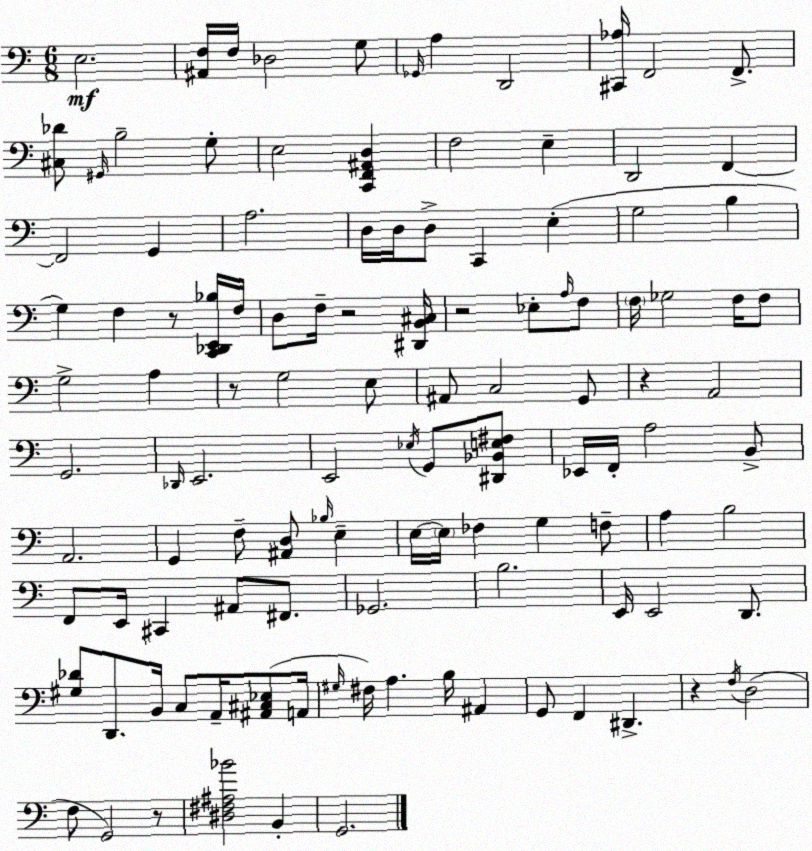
X:1
T:
M:6/8
L:1/8
K:C clef=bass
!mf!E,6 | [^A,,F,]/2 F,/2 _D,4 G, | {_G,,/2} A,2 D,,4 | [^C,,_A,]/2 F,,4 !accent!F,,3/2 |
[^C,_D] {^G,,/2} !tenuto!B,4 .=G, | E,4 [C,,F,,^A,,D,]2 | F,4 !tenuto!E,2 | D,,4 F,,2- |
F,,4 G,,2 | A,6 | D,/2 D,/2 !accent!D, C,,2 (.E,2 | G,4 B,2 |
G,2) F,2 z [C,,_D,,E,,_B,]/2 F,/2 | D, !tenuto!F,/2 z4 [^D,,B,,^C,]/2 | z4 ._E, {A,/2} F, | F,/2 _G,4 F,/2 F, |
!accent!G,4 A,2 | z G,4 E, | ^A,, C,4 G,, | z2 A,,4 |
G,,6 | {_D,,/2} E,,6 | E,,4 {/_E,/2} G,, [^D,,_B,,=E,^F,] | _E,,/2 .F,,/2 A,4 !accent!B,, |
A,,6 | G,,2 !tenuto!F, [^A,,D,] {_B,/2} !tenuto!E,2 | E,/2- E,/2 _F,2 G,2 !tenuto!=F, | A,2 B,4 |
F,, E,,/2 ^C,,2 ^A,, ^F,,3/2 | _G,,6 | B,6 | E,,/2 E,,4 D,,3/2 |
[^G,_D] =D,,3/2 B,,/2 C, !tenuto!A,,/2 ([^A,,^C,_E,] =A,,/2 | {^G,/2} ^F,/2) A,3 B,/2 ^A,,2 | G,, F,,2 !accent!^D,,3 | z2 {/F,/2} (D,4 |
F, G,,4) z | [^D,^F,^A,_B]4 .=B,,2 | G,,6 |]